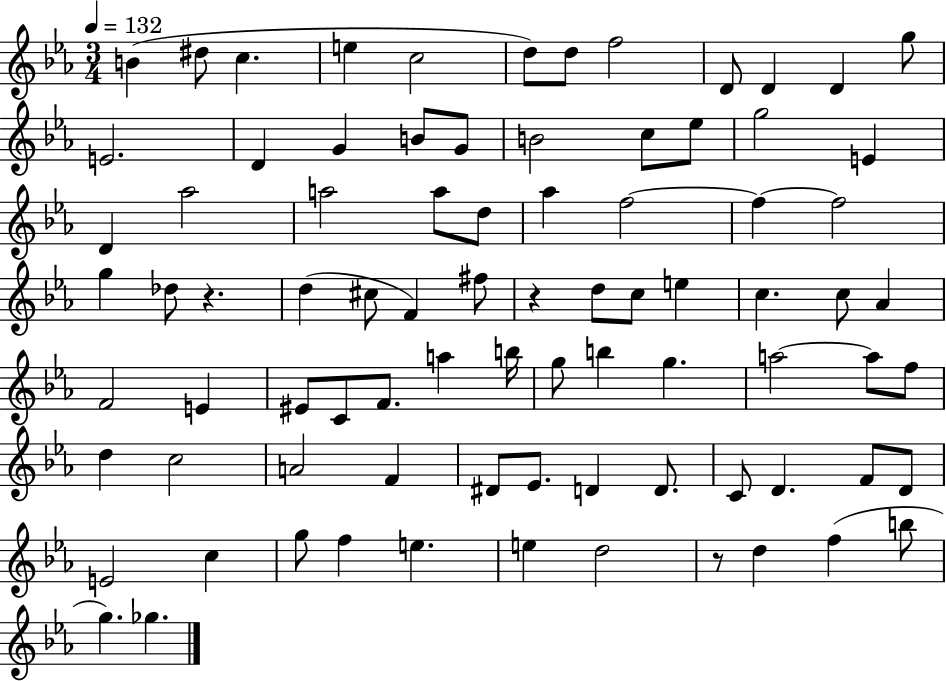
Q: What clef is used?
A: treble